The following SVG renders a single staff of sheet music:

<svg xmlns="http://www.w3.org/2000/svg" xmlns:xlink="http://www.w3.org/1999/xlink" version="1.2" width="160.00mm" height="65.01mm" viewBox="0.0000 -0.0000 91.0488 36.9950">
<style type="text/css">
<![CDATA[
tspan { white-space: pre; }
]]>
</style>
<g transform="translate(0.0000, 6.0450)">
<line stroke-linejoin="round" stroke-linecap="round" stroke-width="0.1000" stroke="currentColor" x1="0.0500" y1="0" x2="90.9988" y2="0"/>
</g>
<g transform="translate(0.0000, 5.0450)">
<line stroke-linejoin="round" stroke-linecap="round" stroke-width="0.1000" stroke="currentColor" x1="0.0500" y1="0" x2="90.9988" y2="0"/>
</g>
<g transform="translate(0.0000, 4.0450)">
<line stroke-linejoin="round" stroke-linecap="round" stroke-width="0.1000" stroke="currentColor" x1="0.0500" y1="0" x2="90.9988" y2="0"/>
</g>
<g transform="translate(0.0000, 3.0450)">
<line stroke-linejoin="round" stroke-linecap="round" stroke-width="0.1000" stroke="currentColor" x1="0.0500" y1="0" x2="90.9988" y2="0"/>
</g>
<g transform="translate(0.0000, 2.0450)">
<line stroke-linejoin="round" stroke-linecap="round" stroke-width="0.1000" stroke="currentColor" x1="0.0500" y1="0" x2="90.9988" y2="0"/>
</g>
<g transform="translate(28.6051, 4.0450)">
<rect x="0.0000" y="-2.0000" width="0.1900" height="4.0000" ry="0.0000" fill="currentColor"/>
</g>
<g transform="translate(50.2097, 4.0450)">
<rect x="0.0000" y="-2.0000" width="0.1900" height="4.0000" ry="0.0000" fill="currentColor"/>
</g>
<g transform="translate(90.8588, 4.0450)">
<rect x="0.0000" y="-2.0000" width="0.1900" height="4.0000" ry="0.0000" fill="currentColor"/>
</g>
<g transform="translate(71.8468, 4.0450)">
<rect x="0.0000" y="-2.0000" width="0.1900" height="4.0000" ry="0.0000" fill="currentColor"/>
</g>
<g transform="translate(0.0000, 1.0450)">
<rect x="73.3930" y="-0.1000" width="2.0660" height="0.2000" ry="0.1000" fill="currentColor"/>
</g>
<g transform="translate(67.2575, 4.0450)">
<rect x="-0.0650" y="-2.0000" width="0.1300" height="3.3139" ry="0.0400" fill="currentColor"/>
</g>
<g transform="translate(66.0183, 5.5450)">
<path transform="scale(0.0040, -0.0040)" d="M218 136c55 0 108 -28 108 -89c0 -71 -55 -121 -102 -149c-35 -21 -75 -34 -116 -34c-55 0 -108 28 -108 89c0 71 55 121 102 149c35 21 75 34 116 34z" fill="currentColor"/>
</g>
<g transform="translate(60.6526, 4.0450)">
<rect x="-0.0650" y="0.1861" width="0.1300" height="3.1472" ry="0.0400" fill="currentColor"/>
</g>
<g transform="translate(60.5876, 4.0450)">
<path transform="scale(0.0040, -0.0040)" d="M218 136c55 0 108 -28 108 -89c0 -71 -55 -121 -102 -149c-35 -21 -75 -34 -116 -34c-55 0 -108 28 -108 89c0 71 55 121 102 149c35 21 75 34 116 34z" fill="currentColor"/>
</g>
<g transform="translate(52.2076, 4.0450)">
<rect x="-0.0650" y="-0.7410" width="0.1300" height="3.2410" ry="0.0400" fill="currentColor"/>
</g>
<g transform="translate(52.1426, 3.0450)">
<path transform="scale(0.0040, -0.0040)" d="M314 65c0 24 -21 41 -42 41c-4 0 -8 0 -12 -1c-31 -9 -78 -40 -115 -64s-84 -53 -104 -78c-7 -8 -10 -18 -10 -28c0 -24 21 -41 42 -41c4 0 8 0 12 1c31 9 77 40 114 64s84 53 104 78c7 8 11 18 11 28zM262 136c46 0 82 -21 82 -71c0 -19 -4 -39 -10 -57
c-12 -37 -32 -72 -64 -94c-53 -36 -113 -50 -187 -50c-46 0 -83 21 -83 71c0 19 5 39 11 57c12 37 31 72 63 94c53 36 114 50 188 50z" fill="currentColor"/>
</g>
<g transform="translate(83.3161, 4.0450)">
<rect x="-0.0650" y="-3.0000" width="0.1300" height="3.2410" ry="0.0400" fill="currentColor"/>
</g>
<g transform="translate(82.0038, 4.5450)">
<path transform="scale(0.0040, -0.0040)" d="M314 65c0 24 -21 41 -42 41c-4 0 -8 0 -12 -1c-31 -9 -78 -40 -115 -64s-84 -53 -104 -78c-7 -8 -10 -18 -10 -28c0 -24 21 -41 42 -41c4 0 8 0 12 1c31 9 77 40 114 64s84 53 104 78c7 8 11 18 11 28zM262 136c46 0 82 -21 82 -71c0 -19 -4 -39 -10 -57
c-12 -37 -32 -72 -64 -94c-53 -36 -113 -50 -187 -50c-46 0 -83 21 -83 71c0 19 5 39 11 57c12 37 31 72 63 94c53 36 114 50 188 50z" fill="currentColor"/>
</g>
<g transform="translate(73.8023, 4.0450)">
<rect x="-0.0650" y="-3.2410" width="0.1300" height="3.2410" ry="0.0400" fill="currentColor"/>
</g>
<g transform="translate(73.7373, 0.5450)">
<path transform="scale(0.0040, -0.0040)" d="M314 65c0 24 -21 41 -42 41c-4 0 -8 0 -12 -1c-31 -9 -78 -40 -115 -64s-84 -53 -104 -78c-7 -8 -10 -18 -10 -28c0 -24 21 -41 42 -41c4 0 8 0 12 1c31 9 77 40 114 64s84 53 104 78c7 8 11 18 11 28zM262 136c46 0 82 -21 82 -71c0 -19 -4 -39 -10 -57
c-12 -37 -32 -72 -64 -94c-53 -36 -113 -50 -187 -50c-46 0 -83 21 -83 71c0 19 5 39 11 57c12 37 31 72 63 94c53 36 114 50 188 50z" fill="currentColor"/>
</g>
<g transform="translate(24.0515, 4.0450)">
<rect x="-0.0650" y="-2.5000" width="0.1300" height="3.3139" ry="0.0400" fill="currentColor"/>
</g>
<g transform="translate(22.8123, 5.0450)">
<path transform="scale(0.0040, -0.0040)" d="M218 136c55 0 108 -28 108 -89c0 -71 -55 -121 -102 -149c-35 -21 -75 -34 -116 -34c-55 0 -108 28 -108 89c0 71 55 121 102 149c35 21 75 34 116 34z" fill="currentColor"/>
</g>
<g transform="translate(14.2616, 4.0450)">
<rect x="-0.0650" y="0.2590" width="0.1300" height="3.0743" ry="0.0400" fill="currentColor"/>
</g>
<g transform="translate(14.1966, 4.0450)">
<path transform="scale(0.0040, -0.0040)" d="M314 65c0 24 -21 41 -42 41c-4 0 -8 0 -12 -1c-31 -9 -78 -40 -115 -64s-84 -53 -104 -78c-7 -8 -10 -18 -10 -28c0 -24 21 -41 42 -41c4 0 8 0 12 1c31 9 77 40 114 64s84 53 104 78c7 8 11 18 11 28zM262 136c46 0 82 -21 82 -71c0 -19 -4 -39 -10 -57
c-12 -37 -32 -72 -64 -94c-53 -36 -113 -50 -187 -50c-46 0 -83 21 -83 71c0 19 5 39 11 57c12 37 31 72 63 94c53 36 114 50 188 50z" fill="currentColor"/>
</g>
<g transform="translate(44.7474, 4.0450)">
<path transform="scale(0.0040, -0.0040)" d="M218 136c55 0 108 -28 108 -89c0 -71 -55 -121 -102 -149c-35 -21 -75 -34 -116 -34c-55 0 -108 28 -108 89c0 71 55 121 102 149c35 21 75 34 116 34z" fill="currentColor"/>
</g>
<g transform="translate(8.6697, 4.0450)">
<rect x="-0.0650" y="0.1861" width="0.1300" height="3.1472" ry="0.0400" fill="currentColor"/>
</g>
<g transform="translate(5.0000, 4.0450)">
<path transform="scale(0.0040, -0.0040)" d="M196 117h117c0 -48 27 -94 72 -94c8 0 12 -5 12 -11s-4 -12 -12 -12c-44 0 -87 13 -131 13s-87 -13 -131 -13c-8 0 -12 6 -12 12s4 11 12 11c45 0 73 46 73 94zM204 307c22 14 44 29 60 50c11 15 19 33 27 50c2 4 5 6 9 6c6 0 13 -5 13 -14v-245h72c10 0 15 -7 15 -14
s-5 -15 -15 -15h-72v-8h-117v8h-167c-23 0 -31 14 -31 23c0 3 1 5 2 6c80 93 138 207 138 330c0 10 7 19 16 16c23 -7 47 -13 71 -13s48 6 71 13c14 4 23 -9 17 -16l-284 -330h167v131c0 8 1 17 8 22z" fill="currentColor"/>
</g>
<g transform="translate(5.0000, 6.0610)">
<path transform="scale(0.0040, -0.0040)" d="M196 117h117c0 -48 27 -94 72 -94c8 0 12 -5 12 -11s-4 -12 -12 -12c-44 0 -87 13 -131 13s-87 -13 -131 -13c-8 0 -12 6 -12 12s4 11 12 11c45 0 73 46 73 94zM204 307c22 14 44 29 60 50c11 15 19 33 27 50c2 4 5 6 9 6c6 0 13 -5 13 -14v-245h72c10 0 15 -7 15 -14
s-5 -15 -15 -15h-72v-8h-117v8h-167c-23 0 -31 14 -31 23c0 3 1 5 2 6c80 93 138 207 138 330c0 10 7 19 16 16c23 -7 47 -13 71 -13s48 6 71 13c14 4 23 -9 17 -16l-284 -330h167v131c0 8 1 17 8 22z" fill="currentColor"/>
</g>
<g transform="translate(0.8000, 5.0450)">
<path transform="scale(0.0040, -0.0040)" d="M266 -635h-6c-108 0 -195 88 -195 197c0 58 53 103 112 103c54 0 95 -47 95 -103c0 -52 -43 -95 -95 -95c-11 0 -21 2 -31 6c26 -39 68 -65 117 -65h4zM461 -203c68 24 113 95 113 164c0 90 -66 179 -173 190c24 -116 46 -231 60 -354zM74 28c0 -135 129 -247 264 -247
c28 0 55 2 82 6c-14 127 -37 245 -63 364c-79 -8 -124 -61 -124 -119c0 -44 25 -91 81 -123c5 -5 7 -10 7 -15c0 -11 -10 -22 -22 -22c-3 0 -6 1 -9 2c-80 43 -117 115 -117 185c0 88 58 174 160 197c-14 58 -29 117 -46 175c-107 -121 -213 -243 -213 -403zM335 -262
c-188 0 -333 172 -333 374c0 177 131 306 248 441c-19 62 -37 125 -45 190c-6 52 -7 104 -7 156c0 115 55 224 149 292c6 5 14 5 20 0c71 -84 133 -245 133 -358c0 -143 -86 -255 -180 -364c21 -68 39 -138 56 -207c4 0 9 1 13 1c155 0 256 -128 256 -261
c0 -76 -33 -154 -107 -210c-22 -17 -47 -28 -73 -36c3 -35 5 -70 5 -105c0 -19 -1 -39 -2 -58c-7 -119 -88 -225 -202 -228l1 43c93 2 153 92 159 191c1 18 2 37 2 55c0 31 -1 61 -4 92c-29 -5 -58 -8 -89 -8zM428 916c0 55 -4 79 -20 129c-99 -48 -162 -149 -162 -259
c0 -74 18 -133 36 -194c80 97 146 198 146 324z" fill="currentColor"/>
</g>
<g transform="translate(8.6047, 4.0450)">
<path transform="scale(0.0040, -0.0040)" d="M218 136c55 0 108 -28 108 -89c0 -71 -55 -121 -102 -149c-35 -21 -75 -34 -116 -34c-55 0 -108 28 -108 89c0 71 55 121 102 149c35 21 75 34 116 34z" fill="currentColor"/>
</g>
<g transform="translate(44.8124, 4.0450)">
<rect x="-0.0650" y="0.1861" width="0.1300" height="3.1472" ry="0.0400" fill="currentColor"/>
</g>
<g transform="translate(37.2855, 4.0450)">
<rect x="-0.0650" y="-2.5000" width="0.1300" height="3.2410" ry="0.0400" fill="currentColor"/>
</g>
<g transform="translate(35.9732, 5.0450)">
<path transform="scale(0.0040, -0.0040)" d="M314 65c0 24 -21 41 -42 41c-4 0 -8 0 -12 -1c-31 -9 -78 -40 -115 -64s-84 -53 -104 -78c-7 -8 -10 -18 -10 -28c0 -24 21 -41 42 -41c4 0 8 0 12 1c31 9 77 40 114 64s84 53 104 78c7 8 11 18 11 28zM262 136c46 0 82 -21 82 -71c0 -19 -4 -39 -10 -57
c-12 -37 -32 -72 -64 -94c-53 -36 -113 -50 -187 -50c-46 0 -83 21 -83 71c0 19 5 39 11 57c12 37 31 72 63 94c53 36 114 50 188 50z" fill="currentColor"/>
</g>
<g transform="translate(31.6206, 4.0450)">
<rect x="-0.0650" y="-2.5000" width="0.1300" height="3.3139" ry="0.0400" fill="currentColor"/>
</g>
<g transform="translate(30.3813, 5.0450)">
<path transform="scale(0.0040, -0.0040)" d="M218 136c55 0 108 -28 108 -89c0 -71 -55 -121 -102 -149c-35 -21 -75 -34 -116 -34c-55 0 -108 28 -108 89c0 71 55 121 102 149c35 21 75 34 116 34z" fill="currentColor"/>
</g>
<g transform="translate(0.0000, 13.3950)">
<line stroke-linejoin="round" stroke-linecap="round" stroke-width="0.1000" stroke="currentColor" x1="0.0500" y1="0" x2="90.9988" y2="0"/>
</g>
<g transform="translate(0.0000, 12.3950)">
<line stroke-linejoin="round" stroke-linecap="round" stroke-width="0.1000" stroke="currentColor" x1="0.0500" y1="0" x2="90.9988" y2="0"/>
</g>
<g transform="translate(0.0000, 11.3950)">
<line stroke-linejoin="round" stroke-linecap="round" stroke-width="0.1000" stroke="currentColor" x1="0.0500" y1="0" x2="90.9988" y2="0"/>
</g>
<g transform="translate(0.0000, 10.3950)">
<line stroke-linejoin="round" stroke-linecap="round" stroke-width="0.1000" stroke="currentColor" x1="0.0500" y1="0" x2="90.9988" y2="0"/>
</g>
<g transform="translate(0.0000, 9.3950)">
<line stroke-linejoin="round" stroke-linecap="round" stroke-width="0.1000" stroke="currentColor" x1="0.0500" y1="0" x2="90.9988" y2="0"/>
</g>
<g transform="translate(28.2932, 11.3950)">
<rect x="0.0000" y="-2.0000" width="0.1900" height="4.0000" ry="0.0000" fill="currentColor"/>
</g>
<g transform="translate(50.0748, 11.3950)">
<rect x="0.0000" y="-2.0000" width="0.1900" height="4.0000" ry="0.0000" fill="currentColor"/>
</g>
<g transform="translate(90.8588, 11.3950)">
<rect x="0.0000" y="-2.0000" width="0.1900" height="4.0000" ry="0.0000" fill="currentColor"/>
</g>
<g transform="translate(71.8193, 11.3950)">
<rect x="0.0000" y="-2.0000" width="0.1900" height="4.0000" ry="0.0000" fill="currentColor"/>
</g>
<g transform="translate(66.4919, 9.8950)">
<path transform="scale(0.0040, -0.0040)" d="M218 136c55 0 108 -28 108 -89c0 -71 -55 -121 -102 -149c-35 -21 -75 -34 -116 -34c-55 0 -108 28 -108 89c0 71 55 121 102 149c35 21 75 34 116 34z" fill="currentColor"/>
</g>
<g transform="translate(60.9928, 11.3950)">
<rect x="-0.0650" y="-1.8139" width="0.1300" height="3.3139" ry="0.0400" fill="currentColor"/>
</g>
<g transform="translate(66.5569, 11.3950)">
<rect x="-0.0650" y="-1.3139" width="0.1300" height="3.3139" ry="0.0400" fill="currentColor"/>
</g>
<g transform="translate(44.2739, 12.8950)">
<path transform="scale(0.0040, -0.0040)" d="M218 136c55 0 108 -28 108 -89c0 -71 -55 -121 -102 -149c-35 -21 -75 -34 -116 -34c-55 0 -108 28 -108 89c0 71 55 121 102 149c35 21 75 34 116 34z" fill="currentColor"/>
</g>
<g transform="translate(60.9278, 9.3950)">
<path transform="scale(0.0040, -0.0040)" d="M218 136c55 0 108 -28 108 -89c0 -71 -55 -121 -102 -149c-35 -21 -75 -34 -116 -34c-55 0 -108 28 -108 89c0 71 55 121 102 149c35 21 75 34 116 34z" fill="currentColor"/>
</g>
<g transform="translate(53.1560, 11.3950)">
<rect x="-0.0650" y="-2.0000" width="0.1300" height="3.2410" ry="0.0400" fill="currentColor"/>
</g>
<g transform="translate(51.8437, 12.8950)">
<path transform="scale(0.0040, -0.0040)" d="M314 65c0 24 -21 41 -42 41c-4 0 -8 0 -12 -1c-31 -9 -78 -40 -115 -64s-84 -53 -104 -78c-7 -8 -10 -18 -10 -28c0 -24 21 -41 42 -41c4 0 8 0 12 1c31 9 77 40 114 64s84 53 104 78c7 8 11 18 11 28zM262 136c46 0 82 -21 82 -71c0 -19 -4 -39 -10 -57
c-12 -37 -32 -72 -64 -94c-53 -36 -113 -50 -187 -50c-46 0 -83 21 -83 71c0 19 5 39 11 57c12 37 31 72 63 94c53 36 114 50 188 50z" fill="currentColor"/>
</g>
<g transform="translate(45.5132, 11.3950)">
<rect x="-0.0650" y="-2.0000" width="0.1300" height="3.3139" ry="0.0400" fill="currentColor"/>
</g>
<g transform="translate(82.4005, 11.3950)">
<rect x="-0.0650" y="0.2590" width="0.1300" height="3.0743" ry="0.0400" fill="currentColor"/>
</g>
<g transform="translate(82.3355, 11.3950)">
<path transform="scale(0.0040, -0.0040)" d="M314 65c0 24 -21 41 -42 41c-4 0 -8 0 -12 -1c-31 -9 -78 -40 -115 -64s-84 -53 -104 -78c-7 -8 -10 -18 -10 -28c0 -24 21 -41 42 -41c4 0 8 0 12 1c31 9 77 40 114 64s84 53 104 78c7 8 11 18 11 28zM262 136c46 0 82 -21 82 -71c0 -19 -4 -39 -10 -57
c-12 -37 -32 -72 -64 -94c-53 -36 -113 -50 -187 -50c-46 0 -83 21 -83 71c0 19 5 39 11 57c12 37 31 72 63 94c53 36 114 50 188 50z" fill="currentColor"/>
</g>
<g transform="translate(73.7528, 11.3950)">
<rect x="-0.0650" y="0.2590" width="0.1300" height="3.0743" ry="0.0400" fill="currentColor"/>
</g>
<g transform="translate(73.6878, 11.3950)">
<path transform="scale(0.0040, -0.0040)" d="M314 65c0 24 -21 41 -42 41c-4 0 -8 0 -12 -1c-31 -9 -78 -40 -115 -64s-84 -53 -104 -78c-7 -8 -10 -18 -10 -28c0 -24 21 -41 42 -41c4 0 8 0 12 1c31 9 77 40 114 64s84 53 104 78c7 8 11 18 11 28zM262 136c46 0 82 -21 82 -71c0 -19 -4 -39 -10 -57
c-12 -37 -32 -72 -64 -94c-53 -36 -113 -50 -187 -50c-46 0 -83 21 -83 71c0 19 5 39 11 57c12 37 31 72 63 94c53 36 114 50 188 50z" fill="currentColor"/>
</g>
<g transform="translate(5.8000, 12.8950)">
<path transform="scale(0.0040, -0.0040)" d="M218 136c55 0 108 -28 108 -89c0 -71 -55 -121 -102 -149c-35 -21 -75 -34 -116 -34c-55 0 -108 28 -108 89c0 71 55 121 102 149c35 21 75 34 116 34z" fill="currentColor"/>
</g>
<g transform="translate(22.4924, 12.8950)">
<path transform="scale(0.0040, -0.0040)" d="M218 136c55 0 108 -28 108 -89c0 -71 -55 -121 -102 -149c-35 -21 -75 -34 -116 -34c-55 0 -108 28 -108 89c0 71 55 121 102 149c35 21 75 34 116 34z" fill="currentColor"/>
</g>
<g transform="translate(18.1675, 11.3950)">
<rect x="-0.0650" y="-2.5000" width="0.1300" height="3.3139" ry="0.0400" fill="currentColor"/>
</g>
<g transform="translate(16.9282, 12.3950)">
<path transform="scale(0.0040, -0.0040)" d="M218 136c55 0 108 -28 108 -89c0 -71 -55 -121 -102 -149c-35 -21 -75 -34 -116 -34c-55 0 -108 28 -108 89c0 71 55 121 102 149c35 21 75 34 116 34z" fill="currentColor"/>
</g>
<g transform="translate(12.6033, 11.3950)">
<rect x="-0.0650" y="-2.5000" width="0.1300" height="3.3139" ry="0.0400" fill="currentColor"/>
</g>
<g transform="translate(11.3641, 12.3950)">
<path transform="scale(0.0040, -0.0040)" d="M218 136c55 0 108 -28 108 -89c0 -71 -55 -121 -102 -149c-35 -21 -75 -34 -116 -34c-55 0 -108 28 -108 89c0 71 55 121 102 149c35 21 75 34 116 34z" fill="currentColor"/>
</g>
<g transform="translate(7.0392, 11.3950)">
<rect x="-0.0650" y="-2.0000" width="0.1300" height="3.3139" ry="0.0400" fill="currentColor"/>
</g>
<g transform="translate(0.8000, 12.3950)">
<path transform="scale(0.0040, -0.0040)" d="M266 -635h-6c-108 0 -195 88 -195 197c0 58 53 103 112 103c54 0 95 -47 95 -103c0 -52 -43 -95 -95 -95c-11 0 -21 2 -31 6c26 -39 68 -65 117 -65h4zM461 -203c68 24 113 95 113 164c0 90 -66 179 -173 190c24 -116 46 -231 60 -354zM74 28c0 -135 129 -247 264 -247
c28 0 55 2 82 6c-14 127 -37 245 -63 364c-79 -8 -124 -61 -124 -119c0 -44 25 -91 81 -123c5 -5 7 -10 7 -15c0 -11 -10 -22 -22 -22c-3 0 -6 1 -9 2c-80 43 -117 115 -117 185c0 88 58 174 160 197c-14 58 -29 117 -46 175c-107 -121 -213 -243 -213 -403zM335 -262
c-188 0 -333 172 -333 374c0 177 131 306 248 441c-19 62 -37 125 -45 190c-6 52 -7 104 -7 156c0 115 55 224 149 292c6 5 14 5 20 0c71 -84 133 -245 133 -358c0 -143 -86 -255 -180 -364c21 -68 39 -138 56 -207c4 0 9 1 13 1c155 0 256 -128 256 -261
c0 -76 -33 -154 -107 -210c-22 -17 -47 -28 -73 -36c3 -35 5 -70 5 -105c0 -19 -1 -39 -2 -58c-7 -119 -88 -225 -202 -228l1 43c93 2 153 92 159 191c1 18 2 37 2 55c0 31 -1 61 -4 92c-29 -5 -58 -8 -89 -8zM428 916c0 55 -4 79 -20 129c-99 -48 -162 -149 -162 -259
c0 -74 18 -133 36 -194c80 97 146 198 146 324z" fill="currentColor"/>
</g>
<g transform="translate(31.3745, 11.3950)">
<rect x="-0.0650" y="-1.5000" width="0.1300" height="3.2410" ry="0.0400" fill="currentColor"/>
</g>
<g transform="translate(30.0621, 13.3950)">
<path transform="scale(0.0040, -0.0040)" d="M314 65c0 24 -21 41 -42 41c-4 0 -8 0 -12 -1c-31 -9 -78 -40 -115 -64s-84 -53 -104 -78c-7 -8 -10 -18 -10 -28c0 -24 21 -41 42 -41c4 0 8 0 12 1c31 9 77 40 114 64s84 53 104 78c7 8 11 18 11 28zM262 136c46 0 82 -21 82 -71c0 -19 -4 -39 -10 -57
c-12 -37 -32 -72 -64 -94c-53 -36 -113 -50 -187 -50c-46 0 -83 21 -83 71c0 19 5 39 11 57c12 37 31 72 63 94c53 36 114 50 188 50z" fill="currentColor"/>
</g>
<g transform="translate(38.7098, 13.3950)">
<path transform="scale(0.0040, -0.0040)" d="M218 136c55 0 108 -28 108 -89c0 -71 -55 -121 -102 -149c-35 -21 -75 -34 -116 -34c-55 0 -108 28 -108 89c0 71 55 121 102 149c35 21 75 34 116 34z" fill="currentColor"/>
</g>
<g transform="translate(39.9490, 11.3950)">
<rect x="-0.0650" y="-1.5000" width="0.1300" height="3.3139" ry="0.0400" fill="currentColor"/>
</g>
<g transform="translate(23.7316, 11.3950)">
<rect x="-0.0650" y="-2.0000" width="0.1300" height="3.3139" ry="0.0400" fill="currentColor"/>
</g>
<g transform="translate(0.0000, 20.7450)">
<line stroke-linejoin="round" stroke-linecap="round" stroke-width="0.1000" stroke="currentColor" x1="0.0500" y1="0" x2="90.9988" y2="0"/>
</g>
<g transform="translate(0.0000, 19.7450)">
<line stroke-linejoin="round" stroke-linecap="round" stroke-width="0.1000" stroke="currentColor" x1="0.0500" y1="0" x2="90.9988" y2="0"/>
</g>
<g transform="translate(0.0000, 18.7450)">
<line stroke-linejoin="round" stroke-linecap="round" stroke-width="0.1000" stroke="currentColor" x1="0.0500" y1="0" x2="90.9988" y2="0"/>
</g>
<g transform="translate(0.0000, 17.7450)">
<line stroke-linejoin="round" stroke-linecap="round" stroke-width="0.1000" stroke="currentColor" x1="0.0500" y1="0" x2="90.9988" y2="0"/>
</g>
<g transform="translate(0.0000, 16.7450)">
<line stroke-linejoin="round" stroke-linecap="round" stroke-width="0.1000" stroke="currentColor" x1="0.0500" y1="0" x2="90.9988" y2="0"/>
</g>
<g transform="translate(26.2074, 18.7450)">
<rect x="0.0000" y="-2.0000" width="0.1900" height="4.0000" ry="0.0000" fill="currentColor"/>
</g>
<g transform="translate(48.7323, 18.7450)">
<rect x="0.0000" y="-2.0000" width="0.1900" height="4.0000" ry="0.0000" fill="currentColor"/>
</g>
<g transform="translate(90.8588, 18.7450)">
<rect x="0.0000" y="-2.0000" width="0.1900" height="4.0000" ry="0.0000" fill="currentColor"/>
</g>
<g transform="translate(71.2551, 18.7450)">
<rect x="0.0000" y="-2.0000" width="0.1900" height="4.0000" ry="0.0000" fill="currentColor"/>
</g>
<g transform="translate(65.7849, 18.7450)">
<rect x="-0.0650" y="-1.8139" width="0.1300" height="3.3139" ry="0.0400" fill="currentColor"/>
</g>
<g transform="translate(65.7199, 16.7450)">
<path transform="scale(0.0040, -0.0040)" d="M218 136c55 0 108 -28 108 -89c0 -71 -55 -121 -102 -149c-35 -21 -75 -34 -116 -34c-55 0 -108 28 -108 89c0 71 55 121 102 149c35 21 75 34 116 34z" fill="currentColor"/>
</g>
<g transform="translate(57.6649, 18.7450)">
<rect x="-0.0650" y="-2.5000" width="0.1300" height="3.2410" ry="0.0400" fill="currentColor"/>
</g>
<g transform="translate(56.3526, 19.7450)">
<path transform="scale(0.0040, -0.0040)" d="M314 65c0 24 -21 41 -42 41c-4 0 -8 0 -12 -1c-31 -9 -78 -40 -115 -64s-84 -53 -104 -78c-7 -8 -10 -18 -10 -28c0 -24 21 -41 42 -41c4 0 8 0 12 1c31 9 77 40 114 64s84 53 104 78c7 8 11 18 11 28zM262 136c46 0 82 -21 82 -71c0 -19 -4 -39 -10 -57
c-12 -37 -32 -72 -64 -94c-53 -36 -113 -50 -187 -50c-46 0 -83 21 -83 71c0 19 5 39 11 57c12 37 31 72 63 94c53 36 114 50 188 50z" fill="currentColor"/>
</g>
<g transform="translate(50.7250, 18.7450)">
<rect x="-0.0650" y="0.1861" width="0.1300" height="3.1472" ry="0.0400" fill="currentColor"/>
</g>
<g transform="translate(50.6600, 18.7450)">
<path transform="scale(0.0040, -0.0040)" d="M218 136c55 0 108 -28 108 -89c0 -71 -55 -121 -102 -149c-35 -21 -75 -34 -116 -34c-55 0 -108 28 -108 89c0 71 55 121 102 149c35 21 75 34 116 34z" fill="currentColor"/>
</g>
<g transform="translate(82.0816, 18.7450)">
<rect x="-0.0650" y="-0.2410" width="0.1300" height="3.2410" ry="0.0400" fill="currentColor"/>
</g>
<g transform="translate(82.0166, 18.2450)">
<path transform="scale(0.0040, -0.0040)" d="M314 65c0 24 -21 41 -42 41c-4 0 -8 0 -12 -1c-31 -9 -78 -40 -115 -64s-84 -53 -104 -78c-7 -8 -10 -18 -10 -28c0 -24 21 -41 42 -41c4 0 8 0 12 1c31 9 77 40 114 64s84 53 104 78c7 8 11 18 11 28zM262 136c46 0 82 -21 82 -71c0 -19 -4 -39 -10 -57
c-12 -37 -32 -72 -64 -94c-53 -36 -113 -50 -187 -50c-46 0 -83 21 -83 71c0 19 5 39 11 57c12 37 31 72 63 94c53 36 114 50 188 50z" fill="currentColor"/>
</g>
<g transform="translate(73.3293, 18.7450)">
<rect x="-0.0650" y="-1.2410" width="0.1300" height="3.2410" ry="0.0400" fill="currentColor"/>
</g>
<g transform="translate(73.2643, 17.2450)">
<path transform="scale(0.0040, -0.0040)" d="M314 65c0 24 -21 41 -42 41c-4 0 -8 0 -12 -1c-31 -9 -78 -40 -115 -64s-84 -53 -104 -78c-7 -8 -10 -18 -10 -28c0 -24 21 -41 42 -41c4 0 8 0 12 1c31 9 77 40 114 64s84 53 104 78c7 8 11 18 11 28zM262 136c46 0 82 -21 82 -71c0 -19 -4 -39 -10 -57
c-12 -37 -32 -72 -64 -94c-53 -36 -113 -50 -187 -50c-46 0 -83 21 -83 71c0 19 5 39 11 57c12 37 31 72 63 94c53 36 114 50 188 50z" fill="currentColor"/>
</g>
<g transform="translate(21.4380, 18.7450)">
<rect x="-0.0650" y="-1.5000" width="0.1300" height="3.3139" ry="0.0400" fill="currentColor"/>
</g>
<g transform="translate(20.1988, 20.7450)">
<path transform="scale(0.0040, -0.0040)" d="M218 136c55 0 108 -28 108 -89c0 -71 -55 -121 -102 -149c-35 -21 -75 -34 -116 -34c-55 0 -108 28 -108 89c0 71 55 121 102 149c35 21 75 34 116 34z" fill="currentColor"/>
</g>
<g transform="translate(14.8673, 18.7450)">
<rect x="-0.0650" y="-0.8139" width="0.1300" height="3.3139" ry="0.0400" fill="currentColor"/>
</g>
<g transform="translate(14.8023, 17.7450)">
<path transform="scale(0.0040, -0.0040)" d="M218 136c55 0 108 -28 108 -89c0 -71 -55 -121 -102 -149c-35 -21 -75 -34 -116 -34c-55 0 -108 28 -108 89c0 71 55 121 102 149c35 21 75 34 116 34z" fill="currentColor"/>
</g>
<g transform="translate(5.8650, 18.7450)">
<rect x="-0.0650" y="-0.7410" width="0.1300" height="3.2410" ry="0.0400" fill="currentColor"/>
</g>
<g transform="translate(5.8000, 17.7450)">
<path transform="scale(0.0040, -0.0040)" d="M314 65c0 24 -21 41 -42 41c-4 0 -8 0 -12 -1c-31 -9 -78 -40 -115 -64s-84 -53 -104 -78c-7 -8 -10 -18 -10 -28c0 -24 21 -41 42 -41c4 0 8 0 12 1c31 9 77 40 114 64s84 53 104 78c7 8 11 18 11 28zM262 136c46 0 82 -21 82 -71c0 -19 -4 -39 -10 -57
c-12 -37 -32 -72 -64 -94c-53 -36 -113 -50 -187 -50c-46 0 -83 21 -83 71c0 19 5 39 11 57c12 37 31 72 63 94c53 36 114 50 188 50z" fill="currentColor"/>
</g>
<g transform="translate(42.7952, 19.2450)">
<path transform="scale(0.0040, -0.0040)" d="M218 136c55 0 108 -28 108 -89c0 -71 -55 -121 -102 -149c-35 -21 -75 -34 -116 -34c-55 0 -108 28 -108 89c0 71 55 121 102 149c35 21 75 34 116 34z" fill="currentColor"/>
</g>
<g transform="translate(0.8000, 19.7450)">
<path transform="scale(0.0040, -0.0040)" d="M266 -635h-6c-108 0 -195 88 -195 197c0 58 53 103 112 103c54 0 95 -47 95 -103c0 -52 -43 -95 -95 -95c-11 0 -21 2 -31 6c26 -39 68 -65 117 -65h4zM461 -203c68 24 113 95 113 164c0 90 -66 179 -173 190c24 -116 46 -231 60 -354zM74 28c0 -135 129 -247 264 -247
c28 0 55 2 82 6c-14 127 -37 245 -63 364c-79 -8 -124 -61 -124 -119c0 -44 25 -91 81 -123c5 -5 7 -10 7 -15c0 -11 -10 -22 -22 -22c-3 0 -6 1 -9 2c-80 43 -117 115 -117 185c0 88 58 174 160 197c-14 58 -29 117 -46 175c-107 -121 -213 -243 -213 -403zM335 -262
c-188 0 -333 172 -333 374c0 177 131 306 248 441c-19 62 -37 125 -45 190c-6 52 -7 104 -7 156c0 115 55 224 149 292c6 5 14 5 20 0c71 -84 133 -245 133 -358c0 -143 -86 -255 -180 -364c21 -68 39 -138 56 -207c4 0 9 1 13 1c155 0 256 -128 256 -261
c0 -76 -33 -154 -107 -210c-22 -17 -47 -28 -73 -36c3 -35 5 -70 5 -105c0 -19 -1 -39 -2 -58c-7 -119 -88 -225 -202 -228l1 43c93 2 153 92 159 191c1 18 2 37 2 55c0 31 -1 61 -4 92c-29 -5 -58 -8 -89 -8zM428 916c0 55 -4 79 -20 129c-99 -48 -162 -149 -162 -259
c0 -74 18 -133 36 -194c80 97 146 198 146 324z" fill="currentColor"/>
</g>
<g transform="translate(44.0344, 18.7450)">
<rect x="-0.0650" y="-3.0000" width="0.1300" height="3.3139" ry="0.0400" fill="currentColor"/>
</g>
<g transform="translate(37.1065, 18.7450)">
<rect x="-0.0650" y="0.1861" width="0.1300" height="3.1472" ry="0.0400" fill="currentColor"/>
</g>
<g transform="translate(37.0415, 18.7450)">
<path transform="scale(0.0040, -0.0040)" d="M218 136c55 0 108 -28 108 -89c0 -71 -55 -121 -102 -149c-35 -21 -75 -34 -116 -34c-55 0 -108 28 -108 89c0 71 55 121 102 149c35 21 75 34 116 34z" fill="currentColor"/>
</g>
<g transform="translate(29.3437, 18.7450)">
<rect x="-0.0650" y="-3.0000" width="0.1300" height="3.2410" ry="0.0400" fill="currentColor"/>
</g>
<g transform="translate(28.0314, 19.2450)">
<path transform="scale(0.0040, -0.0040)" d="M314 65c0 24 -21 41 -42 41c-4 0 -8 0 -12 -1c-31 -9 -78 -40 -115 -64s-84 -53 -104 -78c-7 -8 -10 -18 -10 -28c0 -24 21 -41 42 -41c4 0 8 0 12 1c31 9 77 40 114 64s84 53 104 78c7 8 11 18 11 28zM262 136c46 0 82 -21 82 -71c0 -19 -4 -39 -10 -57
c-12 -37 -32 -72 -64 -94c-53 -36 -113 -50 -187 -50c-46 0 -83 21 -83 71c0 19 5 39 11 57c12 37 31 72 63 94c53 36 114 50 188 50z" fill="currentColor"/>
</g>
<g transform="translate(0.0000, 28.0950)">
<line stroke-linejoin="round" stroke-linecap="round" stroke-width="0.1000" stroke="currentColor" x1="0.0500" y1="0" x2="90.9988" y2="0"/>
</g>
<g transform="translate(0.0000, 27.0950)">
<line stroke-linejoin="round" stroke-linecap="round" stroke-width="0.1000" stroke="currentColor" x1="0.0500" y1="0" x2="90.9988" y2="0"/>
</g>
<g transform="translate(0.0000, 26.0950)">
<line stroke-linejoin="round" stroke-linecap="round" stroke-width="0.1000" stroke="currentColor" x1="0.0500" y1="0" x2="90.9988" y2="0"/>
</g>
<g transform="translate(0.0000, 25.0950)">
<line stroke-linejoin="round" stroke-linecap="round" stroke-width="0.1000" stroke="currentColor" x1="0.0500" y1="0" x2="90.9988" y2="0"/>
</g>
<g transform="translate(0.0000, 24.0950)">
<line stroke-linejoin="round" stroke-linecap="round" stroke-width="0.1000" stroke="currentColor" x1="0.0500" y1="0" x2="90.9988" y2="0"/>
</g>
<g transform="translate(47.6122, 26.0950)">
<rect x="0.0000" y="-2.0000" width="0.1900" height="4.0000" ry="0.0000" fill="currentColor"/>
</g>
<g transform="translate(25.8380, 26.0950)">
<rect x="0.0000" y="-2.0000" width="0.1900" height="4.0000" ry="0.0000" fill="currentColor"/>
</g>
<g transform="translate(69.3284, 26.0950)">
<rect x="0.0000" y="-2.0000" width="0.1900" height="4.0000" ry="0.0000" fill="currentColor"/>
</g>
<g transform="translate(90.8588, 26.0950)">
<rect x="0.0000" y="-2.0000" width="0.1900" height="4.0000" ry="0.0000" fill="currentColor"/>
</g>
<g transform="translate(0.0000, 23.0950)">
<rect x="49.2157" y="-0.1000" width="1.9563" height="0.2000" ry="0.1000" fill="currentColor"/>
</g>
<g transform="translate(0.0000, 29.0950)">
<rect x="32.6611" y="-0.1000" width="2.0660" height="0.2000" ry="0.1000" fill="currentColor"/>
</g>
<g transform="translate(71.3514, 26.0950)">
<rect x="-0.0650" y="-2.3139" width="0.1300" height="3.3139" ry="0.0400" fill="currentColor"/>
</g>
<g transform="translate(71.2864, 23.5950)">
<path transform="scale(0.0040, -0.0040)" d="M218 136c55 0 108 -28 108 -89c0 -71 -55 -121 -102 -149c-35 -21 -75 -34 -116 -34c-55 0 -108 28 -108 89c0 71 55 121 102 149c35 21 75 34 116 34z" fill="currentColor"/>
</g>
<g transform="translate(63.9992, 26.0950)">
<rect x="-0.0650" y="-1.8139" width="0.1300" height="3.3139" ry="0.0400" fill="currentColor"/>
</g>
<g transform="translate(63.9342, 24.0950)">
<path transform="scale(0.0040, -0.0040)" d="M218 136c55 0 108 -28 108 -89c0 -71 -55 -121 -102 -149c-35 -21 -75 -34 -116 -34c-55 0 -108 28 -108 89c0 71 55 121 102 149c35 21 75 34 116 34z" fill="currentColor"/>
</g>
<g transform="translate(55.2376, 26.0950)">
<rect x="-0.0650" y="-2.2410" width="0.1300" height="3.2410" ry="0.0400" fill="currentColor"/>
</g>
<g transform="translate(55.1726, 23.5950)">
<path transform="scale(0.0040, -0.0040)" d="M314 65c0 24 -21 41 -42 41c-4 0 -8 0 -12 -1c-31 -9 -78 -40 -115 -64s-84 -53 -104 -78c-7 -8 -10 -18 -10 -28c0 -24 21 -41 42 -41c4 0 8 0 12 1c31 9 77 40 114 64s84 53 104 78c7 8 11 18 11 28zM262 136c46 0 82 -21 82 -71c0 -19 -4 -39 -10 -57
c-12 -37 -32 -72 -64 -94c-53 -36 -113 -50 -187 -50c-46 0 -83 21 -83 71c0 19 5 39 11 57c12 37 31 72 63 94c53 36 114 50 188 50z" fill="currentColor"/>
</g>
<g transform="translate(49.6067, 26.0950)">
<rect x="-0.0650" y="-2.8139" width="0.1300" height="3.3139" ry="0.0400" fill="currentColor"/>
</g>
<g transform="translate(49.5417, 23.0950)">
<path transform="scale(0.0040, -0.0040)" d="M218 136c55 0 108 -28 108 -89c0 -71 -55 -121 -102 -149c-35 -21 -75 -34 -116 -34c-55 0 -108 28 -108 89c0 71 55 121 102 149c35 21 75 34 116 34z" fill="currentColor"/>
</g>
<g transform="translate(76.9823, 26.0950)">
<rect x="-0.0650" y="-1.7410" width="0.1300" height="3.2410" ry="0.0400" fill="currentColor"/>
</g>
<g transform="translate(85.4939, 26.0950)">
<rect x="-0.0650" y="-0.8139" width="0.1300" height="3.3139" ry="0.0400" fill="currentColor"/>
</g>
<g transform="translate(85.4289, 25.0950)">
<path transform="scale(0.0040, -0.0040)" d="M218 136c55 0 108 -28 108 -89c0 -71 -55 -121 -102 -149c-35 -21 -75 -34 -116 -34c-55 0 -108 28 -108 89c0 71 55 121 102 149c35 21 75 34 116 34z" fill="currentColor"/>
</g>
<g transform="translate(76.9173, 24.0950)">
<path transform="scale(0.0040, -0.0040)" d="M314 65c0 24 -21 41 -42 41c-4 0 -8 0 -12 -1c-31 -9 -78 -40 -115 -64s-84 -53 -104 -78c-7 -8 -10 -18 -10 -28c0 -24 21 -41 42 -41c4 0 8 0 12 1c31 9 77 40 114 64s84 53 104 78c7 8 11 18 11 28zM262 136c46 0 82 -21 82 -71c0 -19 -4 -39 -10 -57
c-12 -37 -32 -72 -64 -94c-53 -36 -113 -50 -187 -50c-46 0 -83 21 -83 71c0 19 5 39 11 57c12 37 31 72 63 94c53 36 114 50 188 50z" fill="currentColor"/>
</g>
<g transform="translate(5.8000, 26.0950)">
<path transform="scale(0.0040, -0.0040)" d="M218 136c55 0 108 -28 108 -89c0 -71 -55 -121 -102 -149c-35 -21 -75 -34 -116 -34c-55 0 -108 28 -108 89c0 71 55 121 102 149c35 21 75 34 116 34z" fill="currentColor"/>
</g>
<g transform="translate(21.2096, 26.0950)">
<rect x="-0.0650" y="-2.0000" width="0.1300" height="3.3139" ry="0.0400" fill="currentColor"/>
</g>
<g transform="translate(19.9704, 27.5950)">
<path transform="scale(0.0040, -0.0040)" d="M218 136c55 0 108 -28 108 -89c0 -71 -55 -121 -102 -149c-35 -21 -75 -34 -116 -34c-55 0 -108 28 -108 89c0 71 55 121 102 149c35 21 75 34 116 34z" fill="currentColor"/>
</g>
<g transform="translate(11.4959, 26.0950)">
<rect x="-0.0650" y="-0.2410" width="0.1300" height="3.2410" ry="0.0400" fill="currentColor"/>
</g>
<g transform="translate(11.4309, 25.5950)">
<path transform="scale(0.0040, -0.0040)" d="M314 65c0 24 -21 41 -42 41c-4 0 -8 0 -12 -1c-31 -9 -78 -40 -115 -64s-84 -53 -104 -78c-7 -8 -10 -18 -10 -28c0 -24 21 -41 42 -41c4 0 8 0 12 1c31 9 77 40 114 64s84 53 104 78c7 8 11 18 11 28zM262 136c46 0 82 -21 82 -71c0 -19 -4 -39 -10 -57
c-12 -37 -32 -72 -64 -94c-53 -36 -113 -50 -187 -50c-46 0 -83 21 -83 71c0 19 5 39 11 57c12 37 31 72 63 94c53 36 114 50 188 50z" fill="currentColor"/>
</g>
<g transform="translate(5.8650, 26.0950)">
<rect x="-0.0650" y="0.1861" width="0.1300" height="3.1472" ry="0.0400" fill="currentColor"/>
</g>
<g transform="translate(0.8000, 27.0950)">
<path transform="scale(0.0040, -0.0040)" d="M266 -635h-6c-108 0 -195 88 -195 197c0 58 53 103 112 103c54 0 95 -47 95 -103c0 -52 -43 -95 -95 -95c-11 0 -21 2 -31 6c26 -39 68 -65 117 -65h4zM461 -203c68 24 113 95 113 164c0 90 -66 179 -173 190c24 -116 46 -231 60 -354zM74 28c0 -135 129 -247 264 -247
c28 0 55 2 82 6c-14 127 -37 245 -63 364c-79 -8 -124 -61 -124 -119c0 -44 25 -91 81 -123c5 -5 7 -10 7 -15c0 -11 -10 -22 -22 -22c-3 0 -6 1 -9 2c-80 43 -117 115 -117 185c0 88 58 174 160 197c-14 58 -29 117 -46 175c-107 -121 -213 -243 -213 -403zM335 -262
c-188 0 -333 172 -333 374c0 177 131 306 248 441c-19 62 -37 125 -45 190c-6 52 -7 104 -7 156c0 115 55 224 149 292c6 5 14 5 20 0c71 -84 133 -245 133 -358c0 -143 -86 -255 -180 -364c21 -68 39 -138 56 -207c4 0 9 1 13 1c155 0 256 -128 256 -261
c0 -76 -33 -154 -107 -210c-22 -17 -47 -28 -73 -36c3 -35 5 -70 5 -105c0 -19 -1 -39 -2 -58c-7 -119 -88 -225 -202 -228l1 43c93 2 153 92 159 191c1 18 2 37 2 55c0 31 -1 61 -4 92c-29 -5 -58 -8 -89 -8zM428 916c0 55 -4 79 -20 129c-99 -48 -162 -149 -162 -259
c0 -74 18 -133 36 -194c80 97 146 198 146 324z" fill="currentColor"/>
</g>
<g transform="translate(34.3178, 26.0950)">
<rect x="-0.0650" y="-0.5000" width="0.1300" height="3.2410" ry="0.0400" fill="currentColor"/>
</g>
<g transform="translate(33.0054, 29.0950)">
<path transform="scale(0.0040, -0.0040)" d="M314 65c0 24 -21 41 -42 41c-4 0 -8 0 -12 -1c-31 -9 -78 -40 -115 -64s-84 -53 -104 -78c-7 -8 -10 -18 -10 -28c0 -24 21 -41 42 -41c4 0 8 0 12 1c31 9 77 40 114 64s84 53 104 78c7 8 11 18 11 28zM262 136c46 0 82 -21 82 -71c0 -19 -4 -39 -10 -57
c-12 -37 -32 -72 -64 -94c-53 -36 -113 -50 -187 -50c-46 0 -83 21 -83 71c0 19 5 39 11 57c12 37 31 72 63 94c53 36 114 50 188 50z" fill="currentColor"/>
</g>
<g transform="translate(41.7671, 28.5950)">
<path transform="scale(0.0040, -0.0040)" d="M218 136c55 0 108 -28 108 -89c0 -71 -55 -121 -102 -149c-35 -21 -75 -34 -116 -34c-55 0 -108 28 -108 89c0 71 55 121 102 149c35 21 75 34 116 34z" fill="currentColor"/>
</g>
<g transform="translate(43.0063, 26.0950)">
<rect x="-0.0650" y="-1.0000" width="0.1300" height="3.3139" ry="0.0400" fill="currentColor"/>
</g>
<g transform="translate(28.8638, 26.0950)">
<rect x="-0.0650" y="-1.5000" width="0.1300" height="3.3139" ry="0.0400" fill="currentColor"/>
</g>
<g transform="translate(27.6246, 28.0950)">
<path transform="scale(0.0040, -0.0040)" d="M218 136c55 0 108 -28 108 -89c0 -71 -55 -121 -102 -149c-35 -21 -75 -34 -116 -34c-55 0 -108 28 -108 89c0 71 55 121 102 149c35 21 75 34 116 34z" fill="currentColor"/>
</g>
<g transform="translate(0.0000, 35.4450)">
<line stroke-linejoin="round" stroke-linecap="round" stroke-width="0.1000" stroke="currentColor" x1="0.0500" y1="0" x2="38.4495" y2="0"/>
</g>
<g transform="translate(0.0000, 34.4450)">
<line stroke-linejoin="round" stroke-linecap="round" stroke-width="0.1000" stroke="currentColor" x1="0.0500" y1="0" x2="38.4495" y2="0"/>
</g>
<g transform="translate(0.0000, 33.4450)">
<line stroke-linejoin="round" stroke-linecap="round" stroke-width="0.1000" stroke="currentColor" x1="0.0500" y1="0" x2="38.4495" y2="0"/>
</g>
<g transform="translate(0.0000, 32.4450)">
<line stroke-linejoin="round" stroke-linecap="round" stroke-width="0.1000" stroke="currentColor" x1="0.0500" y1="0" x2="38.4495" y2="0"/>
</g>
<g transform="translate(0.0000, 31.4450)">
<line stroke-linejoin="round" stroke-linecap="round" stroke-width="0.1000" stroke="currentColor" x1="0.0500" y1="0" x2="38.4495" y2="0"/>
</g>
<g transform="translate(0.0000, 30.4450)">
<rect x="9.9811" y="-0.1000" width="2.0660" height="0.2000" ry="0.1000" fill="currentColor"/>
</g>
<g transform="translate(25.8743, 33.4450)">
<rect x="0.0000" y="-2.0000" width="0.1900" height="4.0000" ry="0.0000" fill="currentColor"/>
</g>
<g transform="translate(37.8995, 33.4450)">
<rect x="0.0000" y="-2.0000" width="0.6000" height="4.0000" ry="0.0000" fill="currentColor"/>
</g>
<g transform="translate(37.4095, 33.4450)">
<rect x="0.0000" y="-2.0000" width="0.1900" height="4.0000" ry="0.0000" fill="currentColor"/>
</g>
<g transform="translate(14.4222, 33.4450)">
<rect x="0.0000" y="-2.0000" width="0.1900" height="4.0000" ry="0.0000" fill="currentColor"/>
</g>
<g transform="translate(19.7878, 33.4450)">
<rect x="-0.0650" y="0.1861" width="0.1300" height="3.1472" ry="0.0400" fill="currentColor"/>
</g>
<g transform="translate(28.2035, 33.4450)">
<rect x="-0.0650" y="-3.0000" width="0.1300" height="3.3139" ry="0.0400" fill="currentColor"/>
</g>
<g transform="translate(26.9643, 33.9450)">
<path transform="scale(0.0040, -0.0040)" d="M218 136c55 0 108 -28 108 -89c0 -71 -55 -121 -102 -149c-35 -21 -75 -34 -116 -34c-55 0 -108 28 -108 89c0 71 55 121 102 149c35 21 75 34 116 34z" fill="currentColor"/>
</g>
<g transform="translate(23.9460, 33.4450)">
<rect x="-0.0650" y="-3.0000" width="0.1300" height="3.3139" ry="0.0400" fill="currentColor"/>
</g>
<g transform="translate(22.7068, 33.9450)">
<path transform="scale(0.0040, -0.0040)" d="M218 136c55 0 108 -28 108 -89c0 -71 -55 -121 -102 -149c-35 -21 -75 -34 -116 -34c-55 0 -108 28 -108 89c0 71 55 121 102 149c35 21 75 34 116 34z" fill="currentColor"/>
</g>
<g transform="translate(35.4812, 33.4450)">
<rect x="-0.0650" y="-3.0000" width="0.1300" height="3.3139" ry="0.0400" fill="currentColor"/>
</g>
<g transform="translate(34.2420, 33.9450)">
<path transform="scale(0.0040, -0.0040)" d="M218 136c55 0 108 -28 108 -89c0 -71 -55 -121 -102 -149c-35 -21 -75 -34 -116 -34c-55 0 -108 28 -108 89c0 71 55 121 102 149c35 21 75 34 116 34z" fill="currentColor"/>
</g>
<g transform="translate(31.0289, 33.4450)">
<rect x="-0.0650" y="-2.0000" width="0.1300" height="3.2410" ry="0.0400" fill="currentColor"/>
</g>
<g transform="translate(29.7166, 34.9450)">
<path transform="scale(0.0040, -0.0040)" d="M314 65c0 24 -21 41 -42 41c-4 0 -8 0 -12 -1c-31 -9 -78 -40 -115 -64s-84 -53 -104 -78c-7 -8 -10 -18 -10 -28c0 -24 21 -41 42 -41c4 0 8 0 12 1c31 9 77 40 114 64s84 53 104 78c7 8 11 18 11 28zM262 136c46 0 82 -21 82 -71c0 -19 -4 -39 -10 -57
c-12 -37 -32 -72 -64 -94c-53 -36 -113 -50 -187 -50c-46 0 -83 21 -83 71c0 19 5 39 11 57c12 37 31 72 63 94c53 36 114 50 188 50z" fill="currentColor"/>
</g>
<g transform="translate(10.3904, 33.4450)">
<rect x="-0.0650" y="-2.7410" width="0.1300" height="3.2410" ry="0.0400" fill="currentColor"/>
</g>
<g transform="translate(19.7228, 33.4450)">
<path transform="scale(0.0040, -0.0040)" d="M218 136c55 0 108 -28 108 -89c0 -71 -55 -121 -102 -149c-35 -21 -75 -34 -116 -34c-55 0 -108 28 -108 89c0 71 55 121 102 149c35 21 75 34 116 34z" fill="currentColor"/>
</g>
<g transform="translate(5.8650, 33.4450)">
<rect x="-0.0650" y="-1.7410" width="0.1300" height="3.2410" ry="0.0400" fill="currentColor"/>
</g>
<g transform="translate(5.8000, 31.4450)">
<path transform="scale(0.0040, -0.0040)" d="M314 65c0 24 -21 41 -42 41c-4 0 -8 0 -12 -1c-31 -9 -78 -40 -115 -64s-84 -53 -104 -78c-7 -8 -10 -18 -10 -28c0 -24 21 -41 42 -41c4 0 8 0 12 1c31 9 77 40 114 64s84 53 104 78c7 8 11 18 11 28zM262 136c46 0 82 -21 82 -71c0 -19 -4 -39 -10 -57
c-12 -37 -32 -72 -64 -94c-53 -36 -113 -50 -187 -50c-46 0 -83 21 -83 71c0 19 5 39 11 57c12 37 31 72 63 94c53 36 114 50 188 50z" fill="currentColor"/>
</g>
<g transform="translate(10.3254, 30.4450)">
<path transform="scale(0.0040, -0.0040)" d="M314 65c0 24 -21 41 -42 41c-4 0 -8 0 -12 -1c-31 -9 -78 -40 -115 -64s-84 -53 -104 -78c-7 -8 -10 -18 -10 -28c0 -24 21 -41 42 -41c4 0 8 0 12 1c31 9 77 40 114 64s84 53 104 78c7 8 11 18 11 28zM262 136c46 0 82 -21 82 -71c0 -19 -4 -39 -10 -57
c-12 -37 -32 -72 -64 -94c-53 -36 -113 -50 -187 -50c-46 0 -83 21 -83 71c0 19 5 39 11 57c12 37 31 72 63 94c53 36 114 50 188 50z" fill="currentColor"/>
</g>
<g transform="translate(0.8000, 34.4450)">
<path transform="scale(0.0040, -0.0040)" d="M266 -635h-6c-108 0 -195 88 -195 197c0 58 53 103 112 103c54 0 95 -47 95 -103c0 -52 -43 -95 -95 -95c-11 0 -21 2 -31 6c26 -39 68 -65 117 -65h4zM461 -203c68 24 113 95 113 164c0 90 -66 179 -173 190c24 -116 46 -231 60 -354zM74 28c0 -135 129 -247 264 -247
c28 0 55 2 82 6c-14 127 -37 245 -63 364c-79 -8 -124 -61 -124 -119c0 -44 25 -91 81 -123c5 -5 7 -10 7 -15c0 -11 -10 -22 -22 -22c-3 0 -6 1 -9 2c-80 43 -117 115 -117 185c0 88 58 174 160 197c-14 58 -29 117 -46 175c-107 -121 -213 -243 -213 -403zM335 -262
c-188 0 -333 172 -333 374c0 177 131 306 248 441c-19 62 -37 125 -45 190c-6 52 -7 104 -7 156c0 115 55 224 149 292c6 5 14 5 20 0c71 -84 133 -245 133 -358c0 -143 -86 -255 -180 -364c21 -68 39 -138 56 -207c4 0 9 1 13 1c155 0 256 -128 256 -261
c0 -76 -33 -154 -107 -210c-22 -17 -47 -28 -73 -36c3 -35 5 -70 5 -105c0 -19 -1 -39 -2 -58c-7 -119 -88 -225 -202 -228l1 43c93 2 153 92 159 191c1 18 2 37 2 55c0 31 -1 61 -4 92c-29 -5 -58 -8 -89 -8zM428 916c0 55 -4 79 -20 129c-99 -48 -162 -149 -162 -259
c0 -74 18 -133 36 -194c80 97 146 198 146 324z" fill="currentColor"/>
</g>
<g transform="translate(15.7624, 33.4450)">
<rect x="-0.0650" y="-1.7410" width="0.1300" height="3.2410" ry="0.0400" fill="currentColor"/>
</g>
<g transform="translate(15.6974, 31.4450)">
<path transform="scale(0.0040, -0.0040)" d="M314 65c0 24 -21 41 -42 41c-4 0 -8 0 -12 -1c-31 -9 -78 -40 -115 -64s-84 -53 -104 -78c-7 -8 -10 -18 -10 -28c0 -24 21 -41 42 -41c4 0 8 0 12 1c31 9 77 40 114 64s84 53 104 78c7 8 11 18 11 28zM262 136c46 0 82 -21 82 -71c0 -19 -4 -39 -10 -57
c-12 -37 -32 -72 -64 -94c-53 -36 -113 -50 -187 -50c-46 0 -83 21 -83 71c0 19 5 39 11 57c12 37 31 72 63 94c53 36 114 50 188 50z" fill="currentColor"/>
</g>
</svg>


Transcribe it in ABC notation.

X:1
T:
M:4/4
L:1/8
K:C
B2 B4 G2 | G2 G4 B2 | d4 B2 F2 | b4 A4 |
F2 G2 G2 F2 | E4 E2 F2 | F4 f2 e2 | B4 B4 |
d4 d2 E2 | A4 B2 A2 | B2 G4 f2 | e4 c4 |
B2 c4 F2 | E2 C4 D2 | a2 g4 f2 | g2 f4 d2 |
f4 a4 | f4 B2 A2 | A2 F4 A2 |]